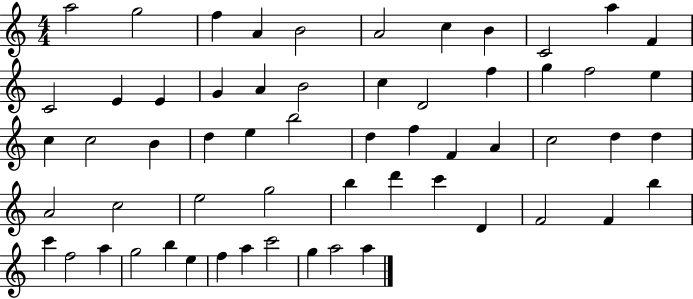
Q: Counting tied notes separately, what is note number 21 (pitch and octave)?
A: G5